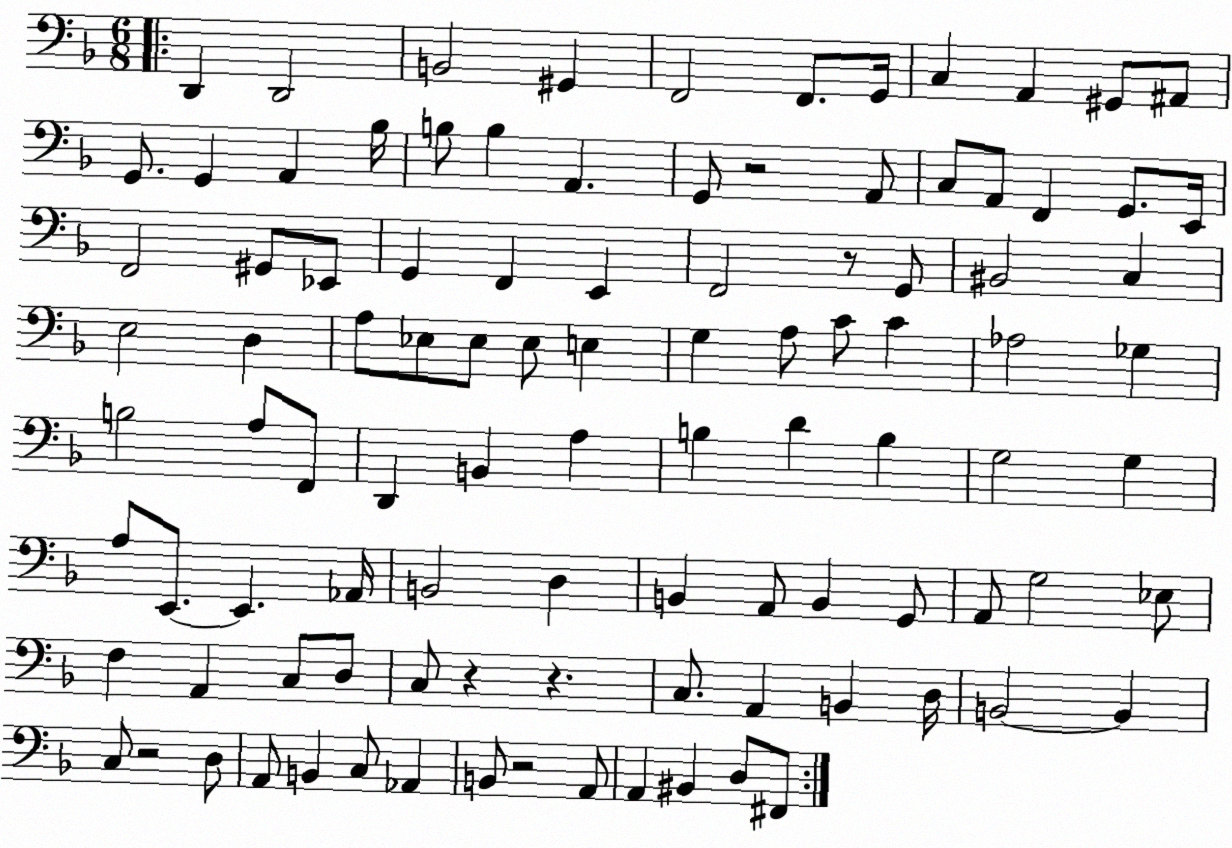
X:1
T:
M:6/8
L:1/8
K:F clef=bass
|: D,,2 D,,4 | =B,,4 ^G,,2 | F,,4 F,,3/2 G,,/2 | C,2 A,,2 ^G,, ^A,, |
G,,3/2 G,,2 A,,2 B,/2 | =B, =B,2 A,,3 | G,, z4 A,, | C, A,, F,,2 G,,3/2 E,,/2 |
F,,4 ^G,, _E,, | G,,2 F,,2 E,,2 | F,,4 z G,, | ^B,,4 C,2 |
E,4 D,2 | A, _E, _E, _E, =E,2 | G,2 A, C C2 | _A,4 _G,2 |
=B,4 A, F,, | D,,2 =B,,2 A,2 | =B,2 D2 =B,2 | G,4 G,2 |
A, E,,3/2- E,,3 _A,,/2 | =B,,4 D,2 | =B,,2 A,, =B,,2 G,, | A,, G,4 _E, |
F,2 A,,2 C, D, | C, z2 z3 | C,3/2 A,,2 =B,,2 D,/2 | =B,,4- =B,,2 |
C, z4 D, | A,, =B,,2 C, _A,,2 | =B,, z4 A,, | A,,2 ^B,,2 D, ^F,, :|